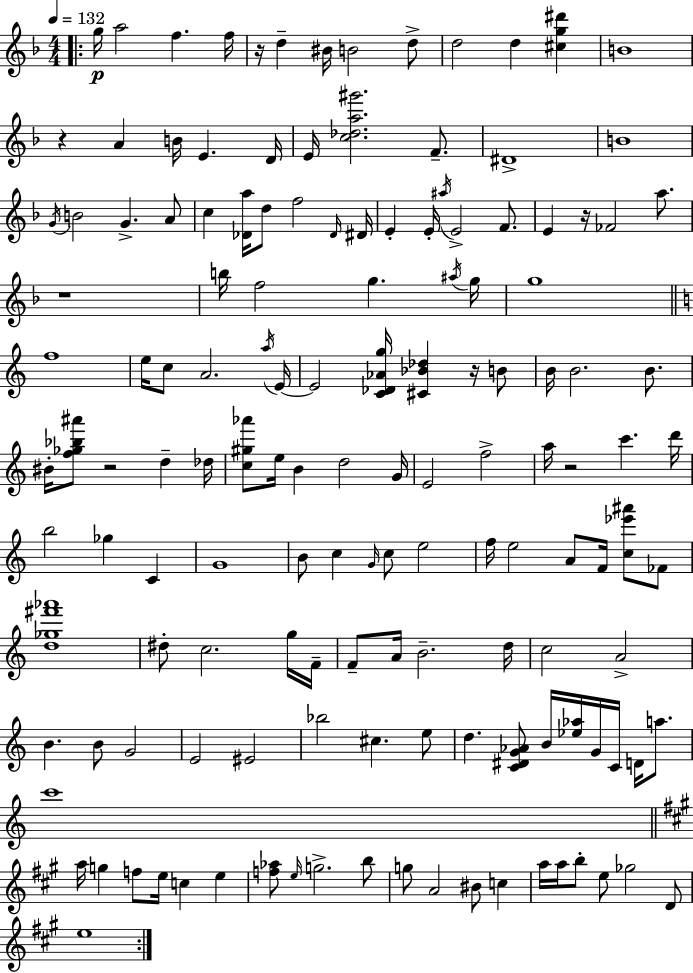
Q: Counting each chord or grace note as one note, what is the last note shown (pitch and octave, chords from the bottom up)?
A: E5